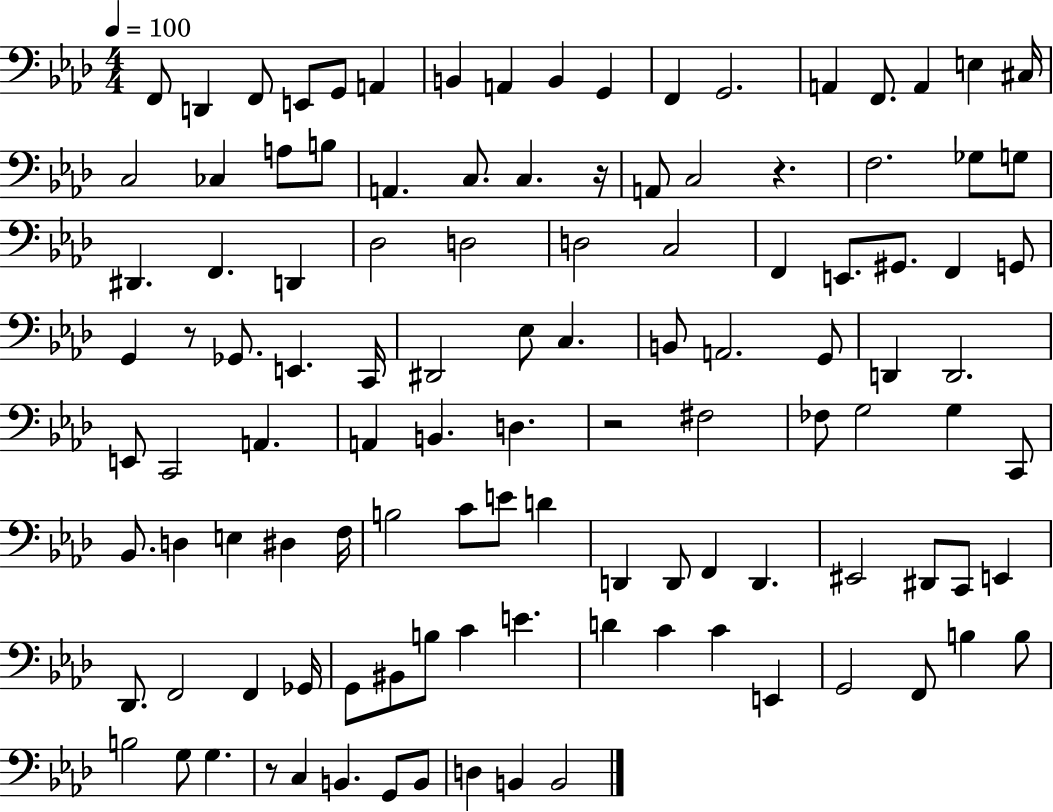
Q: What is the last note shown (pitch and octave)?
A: B2